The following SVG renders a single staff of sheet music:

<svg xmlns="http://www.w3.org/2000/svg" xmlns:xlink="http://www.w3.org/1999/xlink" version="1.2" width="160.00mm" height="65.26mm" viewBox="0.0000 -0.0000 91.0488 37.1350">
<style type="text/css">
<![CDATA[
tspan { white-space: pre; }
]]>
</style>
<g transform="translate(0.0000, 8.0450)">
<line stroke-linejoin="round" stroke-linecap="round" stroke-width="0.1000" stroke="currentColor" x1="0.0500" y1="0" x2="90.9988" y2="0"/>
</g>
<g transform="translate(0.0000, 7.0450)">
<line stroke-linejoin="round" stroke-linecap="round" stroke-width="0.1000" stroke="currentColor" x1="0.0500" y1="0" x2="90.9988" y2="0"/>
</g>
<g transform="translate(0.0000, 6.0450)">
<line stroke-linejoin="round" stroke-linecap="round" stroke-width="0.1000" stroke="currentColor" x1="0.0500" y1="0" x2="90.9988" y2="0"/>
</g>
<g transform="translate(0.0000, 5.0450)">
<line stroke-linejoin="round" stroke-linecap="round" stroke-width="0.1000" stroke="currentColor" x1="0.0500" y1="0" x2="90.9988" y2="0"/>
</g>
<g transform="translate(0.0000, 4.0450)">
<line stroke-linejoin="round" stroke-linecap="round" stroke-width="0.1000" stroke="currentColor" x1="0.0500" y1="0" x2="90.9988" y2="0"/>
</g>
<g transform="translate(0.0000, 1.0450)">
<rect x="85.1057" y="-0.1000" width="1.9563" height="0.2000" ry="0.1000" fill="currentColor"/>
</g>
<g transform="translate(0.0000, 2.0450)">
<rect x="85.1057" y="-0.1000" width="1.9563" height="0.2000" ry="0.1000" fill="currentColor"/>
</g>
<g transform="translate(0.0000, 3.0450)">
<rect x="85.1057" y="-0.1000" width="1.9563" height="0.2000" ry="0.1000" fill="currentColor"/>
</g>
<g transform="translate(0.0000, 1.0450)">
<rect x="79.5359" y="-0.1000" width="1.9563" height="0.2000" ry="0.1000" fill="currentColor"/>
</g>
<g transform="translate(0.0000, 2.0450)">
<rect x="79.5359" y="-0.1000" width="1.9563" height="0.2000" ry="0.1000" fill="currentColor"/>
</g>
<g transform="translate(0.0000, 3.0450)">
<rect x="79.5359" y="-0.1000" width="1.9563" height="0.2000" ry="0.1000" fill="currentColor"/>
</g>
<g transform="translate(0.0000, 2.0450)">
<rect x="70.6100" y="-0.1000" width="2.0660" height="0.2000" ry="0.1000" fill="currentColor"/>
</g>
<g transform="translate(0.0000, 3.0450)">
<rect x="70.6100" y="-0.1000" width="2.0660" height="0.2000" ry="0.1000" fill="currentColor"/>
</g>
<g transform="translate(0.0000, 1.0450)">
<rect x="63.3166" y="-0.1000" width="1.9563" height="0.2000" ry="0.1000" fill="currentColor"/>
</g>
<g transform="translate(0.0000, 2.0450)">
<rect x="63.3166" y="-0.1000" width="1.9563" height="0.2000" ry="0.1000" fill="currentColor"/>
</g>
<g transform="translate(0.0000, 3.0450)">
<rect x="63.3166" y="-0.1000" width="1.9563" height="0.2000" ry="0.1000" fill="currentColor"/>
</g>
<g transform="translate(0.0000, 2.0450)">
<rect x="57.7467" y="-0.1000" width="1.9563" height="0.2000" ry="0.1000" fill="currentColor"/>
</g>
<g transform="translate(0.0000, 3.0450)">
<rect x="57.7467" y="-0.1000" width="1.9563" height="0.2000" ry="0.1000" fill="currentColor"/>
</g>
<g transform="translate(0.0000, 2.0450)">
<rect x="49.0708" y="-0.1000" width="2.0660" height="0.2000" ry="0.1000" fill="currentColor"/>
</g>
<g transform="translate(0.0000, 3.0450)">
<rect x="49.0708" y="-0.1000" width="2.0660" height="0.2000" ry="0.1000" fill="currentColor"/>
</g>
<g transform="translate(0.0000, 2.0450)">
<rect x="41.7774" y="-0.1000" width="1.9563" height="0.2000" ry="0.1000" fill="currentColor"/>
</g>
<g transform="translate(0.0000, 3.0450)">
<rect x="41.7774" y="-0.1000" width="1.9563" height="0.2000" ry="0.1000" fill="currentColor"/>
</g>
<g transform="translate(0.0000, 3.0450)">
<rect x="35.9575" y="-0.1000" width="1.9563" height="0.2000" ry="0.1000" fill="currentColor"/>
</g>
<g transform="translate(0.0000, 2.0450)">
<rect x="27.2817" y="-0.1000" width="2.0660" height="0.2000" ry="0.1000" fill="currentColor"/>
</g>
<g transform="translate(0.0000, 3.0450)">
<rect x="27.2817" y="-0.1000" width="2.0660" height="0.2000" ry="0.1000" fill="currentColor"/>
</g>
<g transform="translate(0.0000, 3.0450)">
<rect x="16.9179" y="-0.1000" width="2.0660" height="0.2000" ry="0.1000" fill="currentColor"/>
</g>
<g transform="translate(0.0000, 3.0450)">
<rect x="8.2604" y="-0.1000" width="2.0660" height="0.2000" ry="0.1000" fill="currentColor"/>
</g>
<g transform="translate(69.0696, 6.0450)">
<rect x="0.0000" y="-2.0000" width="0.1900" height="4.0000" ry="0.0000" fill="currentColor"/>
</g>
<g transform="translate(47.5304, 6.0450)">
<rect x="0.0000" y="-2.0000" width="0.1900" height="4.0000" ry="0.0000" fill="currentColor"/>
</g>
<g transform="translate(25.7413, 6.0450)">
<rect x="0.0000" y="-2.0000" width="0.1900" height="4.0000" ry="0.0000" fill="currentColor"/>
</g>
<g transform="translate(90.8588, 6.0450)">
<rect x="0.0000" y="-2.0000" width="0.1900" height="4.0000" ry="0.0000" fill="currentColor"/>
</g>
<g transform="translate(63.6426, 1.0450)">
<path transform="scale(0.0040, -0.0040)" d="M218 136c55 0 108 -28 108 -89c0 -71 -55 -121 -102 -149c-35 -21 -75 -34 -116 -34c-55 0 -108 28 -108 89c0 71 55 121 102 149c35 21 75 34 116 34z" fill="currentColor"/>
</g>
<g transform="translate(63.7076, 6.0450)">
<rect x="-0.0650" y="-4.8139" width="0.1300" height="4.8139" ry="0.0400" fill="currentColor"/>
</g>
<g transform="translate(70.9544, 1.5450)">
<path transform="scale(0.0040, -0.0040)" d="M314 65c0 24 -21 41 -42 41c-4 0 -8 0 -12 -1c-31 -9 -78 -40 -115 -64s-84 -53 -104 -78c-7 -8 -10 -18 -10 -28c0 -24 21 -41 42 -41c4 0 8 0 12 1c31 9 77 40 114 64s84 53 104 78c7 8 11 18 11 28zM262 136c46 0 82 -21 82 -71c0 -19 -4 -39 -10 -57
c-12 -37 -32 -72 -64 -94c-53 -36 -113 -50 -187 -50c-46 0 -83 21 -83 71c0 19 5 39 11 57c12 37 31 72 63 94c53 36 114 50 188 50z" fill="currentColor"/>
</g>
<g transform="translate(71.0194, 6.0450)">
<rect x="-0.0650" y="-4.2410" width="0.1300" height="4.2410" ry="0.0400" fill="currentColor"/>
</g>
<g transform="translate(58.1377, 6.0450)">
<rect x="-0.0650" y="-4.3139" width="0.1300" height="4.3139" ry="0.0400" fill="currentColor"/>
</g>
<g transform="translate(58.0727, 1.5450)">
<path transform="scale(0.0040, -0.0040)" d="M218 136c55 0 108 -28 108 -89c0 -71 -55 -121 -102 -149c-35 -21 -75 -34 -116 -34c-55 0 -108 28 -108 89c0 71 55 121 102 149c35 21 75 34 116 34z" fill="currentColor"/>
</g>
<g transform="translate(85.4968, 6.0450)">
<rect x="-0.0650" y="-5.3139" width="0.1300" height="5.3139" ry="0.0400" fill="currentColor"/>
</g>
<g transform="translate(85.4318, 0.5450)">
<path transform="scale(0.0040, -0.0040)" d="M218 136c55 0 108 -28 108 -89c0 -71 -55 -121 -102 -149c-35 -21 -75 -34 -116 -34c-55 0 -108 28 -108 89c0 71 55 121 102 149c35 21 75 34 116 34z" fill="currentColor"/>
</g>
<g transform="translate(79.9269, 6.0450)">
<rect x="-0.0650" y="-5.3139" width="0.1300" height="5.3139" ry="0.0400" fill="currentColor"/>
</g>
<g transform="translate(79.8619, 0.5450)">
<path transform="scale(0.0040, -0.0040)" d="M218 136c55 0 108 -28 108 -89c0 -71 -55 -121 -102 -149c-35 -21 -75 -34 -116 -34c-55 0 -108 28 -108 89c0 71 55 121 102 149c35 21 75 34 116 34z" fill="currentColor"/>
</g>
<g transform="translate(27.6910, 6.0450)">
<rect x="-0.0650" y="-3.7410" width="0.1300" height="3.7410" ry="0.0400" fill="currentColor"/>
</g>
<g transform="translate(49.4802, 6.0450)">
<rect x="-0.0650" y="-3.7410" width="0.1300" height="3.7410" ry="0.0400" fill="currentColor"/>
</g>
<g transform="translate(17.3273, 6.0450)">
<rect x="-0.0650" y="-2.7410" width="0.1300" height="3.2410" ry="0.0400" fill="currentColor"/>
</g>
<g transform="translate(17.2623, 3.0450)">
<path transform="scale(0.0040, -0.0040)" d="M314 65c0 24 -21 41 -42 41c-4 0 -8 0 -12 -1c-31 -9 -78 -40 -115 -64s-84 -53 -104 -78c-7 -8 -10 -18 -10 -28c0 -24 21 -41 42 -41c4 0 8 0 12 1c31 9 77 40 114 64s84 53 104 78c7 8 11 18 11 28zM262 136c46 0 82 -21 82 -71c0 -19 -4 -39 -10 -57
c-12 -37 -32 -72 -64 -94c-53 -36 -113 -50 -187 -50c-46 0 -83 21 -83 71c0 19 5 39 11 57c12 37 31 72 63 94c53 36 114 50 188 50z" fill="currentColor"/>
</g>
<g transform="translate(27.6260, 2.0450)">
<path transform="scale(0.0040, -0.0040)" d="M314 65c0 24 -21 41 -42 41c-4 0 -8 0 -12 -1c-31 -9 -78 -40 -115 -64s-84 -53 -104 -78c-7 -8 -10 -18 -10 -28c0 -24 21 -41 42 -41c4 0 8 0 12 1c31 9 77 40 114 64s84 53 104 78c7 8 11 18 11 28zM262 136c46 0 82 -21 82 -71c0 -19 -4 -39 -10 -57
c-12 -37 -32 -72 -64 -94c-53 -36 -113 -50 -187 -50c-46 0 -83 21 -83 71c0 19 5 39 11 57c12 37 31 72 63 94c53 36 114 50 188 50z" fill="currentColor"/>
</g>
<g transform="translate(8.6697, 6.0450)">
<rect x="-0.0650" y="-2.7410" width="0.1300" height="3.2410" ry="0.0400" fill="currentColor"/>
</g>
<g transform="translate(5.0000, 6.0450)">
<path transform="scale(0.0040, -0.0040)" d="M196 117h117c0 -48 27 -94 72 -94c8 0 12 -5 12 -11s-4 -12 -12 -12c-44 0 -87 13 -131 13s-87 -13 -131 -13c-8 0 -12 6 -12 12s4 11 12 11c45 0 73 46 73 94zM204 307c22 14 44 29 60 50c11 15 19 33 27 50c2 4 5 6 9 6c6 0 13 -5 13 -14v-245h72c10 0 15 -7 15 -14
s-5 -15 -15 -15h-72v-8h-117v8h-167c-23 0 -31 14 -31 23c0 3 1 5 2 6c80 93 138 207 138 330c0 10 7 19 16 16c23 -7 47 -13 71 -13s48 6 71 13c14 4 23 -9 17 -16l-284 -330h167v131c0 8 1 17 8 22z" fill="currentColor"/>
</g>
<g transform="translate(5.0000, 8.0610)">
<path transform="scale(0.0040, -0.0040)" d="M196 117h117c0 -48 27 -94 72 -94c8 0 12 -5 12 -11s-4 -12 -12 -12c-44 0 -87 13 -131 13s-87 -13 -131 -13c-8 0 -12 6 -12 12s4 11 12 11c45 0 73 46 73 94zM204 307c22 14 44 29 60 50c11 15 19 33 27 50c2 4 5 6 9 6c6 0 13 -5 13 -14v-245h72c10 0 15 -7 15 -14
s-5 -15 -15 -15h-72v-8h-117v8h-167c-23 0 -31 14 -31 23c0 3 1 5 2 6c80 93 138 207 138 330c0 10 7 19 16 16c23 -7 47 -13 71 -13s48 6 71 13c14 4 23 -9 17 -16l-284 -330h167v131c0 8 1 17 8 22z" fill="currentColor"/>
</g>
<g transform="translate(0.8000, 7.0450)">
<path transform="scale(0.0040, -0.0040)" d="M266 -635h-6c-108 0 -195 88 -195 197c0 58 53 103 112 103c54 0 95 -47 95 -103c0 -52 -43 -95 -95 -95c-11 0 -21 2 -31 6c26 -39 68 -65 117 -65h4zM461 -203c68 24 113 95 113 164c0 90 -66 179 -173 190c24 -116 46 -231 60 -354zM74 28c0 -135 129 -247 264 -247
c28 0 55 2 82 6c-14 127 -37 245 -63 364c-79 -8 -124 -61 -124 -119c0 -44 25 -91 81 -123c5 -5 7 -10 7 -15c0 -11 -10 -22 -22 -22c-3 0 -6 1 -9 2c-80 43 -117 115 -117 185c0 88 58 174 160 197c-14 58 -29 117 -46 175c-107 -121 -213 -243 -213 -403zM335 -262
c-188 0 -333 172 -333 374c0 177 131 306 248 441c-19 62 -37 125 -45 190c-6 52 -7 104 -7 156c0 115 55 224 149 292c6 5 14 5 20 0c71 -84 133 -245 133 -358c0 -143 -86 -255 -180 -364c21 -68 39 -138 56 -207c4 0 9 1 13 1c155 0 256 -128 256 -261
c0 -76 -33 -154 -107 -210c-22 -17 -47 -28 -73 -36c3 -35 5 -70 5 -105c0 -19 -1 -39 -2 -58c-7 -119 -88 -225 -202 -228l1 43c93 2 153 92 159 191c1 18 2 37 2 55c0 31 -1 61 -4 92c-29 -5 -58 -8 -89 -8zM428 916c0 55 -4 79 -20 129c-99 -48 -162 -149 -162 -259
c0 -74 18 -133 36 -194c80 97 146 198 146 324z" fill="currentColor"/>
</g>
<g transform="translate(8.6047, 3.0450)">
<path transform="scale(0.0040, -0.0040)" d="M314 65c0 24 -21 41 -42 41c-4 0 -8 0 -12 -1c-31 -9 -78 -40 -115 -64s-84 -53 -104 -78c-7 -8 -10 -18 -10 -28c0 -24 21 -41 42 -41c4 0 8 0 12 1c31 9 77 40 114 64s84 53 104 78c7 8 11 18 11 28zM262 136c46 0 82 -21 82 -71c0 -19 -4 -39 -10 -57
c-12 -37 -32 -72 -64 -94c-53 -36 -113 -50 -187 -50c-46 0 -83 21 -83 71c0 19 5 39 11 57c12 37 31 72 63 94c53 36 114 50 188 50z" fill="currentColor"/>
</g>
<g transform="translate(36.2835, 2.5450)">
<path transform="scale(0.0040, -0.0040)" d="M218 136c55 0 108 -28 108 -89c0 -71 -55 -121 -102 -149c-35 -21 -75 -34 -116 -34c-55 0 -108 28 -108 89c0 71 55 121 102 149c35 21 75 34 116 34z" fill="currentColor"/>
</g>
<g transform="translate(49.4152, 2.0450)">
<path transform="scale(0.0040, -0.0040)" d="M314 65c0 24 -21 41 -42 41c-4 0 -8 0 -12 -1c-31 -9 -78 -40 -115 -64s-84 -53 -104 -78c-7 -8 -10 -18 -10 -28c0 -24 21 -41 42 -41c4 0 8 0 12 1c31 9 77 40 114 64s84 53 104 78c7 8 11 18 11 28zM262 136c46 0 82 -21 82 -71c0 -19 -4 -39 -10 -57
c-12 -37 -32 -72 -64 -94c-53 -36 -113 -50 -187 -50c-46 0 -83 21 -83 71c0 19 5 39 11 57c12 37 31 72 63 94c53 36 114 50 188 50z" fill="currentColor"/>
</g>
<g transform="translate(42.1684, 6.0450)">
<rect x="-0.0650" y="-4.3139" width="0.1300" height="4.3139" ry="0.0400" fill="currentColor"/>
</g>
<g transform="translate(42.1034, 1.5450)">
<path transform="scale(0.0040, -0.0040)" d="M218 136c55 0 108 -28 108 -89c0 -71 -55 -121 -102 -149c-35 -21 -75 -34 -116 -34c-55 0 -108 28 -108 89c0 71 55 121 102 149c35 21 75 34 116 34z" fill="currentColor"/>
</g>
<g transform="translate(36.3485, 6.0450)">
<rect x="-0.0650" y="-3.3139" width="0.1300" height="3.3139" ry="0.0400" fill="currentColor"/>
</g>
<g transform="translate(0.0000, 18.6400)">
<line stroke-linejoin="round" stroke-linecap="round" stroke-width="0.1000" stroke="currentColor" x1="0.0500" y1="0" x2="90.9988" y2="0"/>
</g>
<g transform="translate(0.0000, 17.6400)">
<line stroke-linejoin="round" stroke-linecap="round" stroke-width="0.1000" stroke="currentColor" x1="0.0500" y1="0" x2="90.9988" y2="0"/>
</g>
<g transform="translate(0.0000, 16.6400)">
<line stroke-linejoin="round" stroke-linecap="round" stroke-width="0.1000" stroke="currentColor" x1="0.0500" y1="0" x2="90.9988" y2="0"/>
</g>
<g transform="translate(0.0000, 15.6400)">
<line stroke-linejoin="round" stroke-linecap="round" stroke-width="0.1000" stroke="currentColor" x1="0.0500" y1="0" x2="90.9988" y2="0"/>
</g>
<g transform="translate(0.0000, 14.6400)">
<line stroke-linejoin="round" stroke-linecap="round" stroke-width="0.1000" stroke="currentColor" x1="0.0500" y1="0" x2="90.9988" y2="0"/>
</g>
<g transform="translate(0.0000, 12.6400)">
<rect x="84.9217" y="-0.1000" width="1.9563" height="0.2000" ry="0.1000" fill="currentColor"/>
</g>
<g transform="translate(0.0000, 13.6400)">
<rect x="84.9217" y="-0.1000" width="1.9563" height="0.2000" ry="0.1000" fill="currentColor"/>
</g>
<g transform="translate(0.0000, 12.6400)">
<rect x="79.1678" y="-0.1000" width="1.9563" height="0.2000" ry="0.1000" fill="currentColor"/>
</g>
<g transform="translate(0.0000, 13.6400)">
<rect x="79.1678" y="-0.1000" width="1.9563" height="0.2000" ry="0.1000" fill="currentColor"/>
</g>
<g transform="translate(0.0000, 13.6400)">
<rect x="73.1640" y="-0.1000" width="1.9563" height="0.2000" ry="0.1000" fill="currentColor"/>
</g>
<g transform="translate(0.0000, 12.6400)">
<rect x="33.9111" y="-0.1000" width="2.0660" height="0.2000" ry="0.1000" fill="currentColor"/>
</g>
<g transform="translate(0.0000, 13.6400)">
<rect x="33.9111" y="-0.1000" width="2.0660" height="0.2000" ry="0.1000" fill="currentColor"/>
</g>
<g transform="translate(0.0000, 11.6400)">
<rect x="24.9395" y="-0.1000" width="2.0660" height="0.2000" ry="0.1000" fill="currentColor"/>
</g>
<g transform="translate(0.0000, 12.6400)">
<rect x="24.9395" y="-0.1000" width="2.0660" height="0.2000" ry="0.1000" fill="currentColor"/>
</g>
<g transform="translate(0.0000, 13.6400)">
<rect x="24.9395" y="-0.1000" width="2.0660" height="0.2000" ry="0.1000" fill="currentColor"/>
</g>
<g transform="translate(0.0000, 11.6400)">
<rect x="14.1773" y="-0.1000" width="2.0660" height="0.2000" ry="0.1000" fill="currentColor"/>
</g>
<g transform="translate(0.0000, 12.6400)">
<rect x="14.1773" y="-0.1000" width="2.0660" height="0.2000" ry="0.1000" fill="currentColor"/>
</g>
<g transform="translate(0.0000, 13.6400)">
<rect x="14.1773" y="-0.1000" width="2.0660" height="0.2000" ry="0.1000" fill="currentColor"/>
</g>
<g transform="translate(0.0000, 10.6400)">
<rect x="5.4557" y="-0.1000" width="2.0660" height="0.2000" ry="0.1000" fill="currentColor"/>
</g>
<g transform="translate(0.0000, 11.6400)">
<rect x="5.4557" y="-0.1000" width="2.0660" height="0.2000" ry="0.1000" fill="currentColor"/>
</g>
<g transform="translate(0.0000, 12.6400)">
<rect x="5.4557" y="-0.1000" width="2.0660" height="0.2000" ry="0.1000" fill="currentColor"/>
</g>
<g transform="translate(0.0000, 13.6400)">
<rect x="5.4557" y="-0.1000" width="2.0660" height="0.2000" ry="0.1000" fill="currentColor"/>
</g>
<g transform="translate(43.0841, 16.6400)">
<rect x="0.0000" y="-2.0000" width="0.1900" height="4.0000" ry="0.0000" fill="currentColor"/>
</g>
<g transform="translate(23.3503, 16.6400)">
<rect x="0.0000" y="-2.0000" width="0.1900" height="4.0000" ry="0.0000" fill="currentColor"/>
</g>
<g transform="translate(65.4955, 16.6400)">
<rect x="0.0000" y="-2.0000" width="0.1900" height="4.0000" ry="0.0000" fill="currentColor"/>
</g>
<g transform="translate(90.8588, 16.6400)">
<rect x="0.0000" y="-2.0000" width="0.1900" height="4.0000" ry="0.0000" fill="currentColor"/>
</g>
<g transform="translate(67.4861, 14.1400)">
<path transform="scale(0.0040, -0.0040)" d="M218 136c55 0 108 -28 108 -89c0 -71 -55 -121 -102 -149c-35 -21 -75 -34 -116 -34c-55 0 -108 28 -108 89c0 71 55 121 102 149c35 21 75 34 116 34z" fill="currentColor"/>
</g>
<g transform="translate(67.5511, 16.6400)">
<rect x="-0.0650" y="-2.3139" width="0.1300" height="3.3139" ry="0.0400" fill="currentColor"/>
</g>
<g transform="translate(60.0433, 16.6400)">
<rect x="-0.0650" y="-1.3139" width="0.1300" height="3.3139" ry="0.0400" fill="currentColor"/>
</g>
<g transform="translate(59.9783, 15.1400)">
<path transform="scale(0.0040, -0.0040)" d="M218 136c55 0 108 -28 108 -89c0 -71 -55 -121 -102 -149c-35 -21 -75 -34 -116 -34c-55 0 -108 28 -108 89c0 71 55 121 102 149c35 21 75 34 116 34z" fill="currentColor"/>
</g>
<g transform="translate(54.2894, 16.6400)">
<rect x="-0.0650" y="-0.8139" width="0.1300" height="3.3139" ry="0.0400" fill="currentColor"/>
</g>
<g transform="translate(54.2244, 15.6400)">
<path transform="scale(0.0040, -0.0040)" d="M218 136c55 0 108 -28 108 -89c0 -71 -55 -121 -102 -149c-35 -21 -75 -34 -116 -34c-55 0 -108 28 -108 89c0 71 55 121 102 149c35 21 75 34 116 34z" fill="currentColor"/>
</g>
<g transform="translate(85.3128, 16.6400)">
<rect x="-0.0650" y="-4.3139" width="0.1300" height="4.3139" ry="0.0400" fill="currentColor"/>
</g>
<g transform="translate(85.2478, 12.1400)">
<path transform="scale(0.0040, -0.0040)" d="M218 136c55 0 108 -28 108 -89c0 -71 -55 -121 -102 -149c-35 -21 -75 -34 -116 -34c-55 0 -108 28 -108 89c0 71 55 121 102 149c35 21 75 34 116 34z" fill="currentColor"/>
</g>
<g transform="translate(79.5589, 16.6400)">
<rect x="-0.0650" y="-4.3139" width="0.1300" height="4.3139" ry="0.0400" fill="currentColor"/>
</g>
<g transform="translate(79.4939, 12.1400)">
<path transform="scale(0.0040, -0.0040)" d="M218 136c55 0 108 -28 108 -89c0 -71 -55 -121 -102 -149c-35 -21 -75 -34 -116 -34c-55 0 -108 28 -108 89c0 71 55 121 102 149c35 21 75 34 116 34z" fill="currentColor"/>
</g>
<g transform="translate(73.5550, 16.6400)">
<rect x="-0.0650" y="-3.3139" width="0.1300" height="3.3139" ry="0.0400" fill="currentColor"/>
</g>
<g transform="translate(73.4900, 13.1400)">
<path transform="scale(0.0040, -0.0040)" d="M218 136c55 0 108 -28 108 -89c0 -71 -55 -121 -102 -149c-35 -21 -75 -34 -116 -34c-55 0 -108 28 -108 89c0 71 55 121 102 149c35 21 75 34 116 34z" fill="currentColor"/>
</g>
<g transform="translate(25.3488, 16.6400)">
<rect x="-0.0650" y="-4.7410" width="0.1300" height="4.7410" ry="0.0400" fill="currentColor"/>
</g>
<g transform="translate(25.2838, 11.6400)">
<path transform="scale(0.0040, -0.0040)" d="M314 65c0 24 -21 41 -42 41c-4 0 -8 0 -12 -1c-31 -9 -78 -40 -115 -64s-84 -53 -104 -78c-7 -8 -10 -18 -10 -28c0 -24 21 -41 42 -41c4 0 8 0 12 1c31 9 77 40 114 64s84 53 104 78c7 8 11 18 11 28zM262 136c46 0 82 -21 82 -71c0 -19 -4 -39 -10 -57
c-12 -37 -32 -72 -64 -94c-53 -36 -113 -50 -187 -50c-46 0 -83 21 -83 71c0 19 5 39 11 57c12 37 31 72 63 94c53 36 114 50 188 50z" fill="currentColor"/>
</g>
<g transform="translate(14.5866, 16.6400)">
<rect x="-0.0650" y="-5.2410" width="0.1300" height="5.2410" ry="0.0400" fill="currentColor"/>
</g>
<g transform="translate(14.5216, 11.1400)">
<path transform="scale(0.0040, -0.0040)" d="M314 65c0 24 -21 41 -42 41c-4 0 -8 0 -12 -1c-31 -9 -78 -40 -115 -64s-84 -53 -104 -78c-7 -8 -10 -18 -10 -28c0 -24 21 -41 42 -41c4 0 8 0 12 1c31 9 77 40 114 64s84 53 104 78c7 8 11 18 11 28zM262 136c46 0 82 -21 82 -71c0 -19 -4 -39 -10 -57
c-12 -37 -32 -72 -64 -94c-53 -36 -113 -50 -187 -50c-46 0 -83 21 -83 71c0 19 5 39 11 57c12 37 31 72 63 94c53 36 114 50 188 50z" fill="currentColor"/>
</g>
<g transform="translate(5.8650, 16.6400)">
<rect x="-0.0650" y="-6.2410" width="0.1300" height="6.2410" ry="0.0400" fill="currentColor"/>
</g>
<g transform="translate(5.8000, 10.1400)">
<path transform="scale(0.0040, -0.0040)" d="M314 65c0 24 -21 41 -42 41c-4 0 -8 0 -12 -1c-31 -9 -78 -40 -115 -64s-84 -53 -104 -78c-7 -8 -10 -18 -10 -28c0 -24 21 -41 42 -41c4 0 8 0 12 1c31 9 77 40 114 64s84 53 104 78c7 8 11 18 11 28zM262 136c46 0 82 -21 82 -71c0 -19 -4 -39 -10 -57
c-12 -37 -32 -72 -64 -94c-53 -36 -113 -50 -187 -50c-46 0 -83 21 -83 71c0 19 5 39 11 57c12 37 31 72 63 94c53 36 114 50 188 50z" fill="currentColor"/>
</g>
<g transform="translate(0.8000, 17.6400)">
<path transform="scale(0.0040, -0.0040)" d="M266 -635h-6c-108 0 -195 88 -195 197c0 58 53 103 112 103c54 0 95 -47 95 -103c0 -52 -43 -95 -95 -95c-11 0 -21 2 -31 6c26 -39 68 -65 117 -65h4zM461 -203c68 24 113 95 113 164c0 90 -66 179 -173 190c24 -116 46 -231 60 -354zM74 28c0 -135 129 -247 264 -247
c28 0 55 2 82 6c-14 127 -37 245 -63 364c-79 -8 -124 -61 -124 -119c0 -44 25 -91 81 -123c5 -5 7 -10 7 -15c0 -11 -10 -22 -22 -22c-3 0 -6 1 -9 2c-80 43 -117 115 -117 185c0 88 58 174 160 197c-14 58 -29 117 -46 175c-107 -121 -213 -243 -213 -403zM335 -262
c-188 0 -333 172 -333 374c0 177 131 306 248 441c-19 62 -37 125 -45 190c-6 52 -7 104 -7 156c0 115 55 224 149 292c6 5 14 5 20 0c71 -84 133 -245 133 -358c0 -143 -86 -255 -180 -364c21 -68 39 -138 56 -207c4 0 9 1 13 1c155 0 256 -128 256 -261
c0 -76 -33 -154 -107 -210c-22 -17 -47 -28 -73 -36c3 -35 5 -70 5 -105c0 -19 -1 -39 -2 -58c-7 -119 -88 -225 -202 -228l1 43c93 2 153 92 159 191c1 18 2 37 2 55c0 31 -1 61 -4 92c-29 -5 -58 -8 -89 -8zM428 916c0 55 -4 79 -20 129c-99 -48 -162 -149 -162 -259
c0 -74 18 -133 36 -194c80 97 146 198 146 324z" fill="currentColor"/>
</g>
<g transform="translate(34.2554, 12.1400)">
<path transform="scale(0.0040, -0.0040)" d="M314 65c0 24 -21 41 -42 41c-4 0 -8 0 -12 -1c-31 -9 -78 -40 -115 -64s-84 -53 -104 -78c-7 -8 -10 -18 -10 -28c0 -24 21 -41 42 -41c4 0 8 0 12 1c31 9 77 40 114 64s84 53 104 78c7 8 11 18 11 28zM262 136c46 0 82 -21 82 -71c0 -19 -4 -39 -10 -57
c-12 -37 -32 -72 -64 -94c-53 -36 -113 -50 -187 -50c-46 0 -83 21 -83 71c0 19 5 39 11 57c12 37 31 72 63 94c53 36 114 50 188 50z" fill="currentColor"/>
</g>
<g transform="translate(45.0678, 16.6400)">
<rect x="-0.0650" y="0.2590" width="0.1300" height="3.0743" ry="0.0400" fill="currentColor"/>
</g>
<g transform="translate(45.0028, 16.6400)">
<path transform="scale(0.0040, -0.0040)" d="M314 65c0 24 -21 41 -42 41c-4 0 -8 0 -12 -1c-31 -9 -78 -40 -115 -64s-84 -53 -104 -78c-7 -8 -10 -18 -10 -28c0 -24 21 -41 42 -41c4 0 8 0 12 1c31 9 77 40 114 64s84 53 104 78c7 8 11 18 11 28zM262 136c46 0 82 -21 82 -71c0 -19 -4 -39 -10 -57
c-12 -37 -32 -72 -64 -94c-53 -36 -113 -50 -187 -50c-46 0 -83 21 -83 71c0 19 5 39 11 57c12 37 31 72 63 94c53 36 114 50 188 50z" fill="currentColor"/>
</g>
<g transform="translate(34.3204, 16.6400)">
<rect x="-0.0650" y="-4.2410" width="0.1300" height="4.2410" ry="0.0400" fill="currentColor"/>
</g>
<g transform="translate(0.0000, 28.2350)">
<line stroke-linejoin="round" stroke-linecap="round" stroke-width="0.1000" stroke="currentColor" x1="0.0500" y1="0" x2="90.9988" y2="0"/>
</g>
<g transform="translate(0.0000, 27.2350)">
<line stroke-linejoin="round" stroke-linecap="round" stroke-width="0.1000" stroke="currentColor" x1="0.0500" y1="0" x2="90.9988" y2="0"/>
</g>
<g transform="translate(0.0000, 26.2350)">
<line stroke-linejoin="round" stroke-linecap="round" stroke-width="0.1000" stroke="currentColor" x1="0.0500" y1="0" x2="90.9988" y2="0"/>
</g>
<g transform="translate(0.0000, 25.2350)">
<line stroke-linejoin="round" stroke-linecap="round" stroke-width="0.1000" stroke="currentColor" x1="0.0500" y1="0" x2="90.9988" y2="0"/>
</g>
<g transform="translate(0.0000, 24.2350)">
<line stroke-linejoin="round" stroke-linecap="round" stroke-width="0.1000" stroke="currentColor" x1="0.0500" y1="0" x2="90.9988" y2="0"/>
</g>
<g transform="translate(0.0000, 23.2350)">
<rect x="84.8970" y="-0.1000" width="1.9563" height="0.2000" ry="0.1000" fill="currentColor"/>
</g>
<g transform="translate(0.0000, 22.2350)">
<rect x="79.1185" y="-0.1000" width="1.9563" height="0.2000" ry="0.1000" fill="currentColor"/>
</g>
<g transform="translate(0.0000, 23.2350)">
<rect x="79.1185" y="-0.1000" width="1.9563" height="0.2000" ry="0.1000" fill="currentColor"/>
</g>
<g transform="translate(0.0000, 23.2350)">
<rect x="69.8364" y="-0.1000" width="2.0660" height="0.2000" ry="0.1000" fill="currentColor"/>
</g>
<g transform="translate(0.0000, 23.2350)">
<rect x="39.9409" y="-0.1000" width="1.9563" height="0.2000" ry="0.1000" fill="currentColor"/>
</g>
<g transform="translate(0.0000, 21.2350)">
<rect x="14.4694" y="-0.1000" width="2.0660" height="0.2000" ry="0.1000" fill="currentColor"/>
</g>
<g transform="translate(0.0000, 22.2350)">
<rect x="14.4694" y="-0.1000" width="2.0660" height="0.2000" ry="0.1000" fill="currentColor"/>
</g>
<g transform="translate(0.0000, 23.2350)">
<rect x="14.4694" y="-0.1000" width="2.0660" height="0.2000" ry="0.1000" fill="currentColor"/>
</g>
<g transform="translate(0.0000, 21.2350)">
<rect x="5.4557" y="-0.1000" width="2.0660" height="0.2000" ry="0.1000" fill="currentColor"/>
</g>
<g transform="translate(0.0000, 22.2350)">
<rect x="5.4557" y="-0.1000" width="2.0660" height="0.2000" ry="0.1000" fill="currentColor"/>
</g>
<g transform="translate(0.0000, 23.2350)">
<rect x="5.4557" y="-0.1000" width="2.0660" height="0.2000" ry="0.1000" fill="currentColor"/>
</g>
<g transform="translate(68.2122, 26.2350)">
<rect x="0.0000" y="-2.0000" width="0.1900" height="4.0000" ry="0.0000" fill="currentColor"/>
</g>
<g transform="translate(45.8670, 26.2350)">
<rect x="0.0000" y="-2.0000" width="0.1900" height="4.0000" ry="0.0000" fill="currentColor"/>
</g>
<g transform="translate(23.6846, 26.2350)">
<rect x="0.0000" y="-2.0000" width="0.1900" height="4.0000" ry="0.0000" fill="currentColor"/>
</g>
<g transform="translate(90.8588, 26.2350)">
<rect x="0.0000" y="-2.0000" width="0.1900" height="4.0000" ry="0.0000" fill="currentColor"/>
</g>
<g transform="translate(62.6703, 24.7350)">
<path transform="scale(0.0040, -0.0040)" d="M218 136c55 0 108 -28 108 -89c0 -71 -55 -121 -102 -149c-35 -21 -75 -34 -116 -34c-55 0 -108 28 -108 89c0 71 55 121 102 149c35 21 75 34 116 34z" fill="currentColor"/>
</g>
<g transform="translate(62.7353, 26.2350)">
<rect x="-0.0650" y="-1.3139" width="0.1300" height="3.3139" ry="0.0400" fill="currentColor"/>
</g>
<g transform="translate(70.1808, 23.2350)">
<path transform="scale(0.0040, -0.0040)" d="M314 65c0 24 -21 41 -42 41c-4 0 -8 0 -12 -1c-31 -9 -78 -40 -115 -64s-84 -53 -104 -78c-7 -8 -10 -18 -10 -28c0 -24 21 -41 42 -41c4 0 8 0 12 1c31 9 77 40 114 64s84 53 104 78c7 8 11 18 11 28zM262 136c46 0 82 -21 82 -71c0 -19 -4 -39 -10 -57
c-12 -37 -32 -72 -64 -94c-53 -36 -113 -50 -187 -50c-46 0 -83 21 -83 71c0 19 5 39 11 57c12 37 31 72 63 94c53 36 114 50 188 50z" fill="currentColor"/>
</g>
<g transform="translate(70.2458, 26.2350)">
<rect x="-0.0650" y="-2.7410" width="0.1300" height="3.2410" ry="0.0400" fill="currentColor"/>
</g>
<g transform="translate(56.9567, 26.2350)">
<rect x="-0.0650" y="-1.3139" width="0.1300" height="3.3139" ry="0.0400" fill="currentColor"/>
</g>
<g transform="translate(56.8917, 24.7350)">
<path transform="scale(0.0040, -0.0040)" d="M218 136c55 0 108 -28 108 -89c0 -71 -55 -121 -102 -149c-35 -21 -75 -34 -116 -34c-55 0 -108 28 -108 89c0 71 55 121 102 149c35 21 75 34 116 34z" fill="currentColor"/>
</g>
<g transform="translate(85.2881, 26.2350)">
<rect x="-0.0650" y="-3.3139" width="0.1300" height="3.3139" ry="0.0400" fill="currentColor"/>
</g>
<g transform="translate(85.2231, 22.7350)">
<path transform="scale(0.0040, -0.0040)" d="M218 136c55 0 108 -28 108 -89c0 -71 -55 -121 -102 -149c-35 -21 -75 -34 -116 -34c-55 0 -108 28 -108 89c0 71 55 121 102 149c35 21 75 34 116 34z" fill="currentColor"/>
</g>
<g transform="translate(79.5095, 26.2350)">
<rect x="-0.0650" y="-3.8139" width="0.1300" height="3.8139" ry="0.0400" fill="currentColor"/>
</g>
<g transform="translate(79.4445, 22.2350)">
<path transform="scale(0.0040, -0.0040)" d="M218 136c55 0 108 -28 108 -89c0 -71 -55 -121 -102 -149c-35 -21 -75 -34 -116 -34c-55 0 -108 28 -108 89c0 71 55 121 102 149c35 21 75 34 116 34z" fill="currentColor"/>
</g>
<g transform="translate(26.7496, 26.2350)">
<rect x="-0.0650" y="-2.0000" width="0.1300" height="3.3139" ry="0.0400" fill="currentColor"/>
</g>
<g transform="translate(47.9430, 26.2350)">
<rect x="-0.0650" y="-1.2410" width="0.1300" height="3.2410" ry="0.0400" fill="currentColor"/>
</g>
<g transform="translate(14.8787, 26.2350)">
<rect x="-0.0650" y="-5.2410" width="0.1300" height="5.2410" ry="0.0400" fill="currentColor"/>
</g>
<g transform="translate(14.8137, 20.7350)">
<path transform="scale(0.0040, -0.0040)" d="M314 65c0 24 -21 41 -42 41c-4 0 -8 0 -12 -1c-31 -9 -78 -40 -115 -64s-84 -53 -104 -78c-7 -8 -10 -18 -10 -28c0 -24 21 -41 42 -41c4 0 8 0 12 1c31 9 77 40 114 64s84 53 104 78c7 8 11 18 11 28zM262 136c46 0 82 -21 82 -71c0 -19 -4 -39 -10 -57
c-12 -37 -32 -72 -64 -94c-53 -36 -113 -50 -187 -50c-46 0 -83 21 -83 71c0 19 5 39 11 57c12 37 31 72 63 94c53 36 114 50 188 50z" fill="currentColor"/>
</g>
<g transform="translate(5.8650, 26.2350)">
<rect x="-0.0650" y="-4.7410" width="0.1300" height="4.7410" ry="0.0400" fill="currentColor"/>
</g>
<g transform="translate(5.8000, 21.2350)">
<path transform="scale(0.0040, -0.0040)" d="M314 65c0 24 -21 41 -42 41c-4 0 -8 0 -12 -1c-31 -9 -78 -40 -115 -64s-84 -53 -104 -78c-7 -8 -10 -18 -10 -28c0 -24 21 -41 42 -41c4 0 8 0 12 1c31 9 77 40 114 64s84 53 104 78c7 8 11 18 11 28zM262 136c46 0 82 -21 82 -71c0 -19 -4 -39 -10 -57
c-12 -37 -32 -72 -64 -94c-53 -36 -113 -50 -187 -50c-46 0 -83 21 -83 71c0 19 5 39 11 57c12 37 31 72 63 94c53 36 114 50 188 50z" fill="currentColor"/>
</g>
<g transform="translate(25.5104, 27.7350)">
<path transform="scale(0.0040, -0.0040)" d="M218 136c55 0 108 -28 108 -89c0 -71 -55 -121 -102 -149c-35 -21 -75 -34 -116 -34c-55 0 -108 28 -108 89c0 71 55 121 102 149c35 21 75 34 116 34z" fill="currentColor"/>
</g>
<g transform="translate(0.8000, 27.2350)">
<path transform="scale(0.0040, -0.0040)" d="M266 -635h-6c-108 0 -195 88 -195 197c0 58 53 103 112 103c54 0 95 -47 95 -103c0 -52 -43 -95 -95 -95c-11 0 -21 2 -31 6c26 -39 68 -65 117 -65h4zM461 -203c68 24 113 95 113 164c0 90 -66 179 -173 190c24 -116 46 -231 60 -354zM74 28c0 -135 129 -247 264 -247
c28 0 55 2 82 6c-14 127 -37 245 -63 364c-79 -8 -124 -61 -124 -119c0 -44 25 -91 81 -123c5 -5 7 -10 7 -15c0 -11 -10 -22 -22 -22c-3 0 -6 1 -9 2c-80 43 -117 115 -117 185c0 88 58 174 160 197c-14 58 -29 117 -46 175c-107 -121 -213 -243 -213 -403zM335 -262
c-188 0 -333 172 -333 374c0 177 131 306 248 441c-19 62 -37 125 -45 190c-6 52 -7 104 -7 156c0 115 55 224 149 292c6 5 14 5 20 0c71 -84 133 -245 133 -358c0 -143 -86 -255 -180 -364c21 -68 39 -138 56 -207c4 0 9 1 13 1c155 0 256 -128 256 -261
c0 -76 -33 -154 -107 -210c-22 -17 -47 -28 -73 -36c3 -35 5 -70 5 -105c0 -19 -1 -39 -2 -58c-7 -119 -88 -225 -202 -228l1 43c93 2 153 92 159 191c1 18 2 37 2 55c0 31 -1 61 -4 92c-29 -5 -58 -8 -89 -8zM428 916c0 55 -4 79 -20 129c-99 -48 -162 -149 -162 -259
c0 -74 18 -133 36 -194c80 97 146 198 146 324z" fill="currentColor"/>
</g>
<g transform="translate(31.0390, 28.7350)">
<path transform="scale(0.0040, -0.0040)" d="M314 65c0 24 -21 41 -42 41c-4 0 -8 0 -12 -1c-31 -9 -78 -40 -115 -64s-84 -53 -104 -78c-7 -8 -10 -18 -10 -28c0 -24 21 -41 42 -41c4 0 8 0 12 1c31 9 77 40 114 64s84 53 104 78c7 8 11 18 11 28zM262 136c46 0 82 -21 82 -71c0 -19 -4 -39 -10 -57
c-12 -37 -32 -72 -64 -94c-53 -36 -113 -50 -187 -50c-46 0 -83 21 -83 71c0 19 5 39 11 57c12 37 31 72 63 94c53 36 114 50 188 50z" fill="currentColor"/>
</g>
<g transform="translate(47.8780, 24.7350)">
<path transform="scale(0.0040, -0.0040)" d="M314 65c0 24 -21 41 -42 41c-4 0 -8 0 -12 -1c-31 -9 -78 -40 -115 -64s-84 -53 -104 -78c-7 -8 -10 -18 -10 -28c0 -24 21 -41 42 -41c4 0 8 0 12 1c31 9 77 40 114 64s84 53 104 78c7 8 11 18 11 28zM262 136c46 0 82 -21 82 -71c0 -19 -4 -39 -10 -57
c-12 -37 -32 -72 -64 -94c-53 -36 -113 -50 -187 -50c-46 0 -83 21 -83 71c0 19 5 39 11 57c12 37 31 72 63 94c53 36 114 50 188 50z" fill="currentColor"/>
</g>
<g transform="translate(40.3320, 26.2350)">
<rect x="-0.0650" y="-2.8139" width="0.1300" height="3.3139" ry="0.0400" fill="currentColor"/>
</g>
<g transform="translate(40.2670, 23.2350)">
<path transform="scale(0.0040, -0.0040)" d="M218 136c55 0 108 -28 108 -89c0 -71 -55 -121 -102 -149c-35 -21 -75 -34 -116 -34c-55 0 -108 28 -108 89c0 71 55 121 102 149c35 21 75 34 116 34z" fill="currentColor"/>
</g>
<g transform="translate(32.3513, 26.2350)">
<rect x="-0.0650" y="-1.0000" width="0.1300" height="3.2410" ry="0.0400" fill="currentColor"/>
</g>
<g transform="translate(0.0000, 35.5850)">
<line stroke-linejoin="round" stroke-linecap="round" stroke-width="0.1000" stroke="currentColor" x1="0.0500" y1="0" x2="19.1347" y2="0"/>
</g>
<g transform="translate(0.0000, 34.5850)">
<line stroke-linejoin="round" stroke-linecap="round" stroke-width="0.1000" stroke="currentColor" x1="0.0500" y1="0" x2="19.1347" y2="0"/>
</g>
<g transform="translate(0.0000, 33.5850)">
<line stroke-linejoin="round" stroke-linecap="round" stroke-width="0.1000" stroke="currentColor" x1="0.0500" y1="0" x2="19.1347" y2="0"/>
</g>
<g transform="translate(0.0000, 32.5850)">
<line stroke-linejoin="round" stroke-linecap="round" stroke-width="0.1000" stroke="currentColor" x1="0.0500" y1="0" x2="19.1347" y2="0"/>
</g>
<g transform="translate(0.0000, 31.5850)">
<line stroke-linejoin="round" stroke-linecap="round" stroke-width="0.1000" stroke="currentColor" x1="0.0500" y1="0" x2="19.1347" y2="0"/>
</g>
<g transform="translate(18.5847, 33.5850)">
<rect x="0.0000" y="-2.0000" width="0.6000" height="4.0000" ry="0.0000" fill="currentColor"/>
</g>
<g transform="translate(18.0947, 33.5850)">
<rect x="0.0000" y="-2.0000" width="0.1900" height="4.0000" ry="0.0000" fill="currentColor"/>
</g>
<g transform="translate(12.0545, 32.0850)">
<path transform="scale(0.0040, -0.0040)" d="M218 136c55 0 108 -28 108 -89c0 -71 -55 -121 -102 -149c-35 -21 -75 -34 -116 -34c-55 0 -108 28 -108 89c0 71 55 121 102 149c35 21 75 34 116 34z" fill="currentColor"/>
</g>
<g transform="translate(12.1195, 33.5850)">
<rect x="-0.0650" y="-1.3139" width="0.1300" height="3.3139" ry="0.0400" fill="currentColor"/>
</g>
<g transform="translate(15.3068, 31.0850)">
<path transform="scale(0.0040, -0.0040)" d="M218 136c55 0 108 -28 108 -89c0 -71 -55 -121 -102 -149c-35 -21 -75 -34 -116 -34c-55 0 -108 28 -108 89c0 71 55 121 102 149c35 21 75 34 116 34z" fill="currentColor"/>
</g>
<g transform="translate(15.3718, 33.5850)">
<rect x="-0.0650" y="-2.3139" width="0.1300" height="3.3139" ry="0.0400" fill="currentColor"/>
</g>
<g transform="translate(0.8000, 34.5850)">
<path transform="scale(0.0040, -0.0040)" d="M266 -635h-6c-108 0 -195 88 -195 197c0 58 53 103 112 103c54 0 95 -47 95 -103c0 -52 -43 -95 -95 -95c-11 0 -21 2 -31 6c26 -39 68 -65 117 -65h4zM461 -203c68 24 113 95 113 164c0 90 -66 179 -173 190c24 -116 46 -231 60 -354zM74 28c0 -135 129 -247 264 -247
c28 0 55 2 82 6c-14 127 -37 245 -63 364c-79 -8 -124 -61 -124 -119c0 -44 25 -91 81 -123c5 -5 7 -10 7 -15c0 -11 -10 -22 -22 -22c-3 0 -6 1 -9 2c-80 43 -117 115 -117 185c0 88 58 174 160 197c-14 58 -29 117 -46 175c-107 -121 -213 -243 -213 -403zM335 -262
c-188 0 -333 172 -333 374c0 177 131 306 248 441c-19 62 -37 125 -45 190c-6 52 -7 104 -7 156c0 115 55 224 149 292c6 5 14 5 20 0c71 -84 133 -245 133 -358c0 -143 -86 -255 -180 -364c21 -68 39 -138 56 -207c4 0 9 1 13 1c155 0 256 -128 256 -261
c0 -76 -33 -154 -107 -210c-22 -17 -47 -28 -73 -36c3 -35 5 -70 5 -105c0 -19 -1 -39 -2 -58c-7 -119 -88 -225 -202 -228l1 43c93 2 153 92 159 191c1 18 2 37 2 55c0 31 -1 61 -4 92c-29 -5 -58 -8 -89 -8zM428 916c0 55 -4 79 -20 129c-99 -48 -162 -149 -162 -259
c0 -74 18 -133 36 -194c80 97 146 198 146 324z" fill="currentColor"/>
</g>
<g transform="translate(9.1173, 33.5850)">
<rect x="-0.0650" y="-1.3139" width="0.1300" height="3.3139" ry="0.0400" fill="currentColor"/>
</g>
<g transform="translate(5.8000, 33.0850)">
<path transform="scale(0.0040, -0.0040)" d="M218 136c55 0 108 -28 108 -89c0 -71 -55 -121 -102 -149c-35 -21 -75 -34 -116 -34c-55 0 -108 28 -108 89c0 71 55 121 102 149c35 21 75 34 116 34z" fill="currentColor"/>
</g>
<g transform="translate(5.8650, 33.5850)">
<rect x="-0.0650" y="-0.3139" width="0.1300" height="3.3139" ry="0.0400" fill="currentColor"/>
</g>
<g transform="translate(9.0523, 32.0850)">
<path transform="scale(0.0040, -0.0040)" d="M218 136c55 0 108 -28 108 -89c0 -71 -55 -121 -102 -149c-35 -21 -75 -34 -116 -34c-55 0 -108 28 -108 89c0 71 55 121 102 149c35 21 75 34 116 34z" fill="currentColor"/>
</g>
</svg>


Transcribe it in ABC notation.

X:1
T:
M:4/4
L:1/8
K:C
a4 a4 | c'4 b2 d'2 | c'4 d'2 e'2 | d'4 f'2 f'2 |
a'4 f'4 | e'4 d'4 | B4 d2 e2 | g2 b2 d'2 d'2 |
e'4 f'4 | F2 D4 a2 | e4 e2 e2 | a4 c'2 b2 |
c2 e2 e2 g2 |]